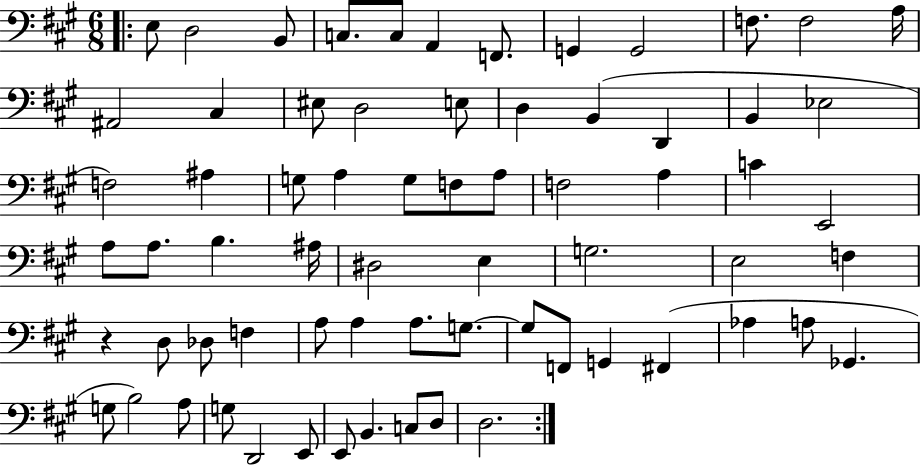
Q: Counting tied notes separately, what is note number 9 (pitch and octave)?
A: G2